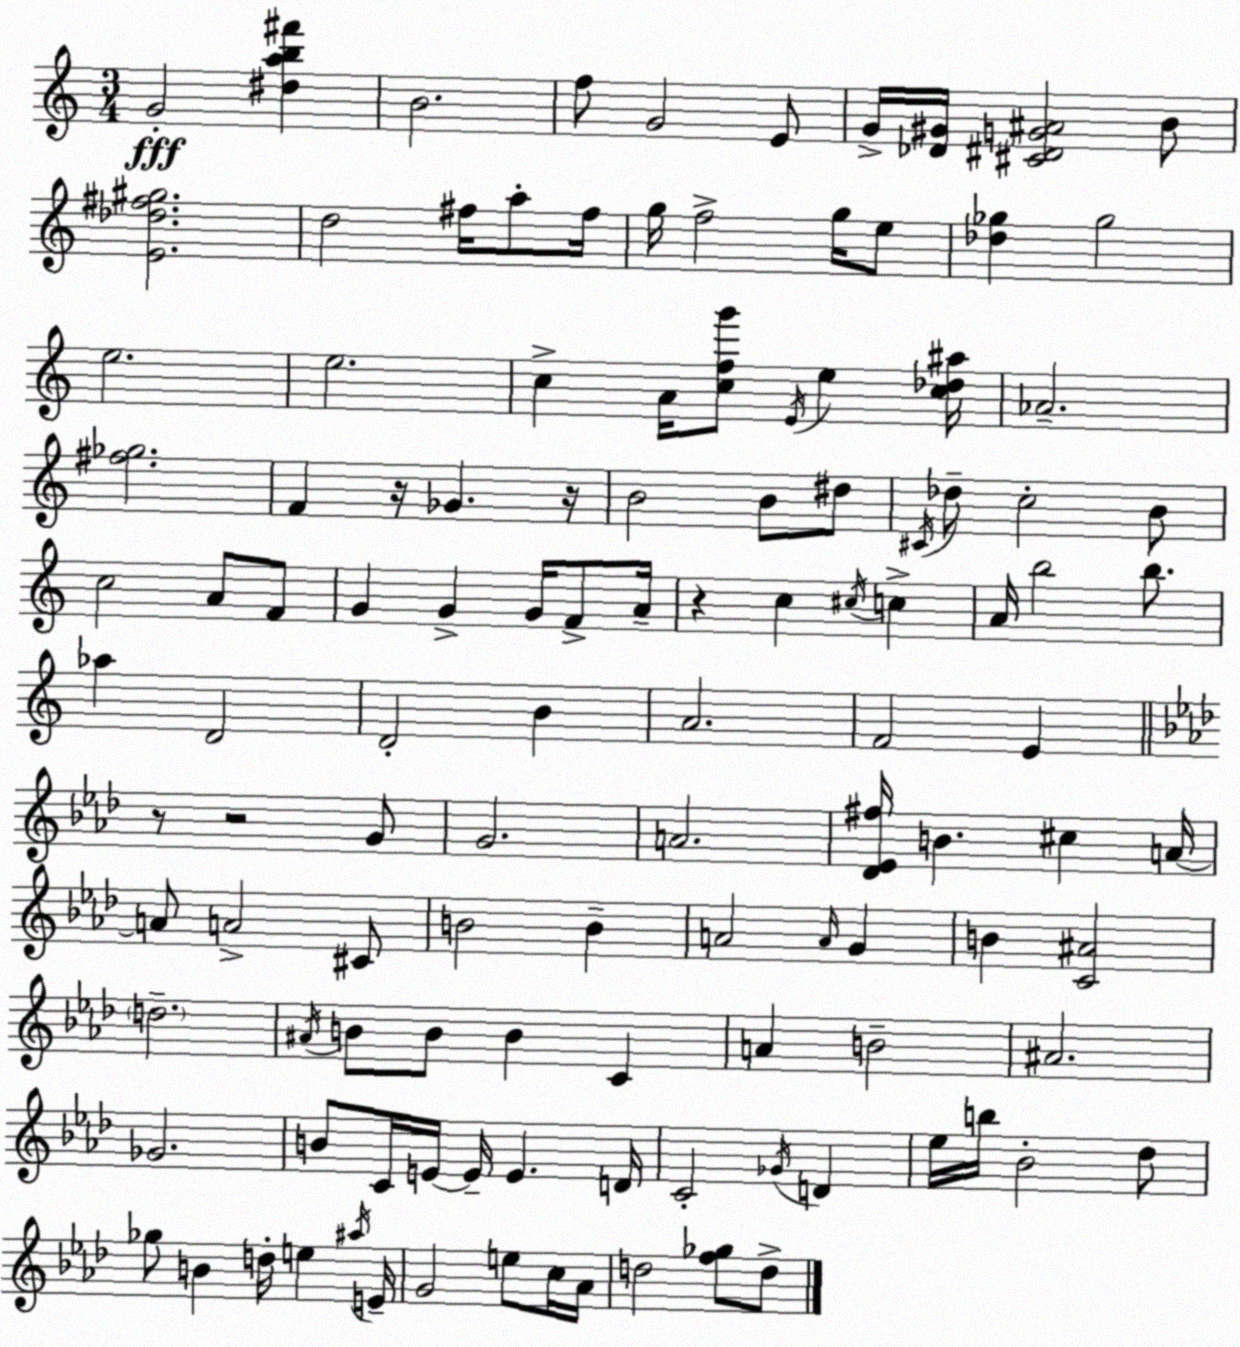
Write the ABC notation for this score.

X:1
T:
M:3/4
L:1/8
K:C
!fff!.G4 [^dab^f']2 | B6 | f G4 E | !accent!G/2 [_D^G]/2 [^C^D=G^A]4 B |
[E_d^f^g]6 | d4 ^f/2 .a ^f/2 | g/2 !accent!f4 g/2 e | [_d_g]2 _g4 |
e6 | e6 | !accent!c2 A/2 [cfg'] {/E/2} e2 [c_d^a]/2 | !tenuto!_A6 |
[^f_g]6 | F2 z/2 _G3 z/2 | B4 B ^d | {/^C/2} !tenuto!_d .=c4 B |
c4 A F | G2 !accent!G2 G/2 !accent!F !tenuto!A/2 | z2 c2 {/^c/2} !accent!=c2 | A/2 b4 b3/2 |
_a2 D4 | .D4 B2 | A6 | F4 E2 ||
K:Ab
z z4 G | G6 | =A6 | [DE^f]/2 =B3 ^c2 =A/2- |
=A !accent!=A4 ^C | =B4 !tenuto!=B2 | =A4 {=A/2} G2 | =B2 [C^A]4 |
!tenuto!=d6 | {/^A/2} =B =B =B2 C2 | =A2 !tenuto!=B4 | ^A6 |
_G6 | =B C/2 =E/2- !tenuto!=E/2 =E3 =D/2 | .C4 {/_G/2} =D2 | e/2 =b/2 ._B4 d |
_g =B2 .=d/2 =e2 {/^a/2} !tenuto!=E/2 | G4 =e c/2 A/2 | =d4 [f_g] !accent!=d |]